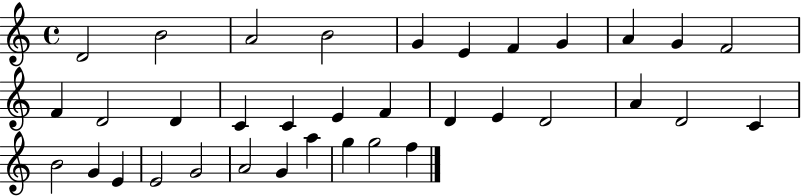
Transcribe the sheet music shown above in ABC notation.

X:1
T:
M:C
L:1/8
K:C
D4 B4 | A4 B4 | G2 E2 F2 G2 | A2 G2 F4 |
F2 D4 D2 | C2 C2 E2 F2 | D2 E2 D4 | A2 D4 C2 |
B4 G2 E2 | E4 G4 | A4 G2 a2 | g2 g4 f2 |]